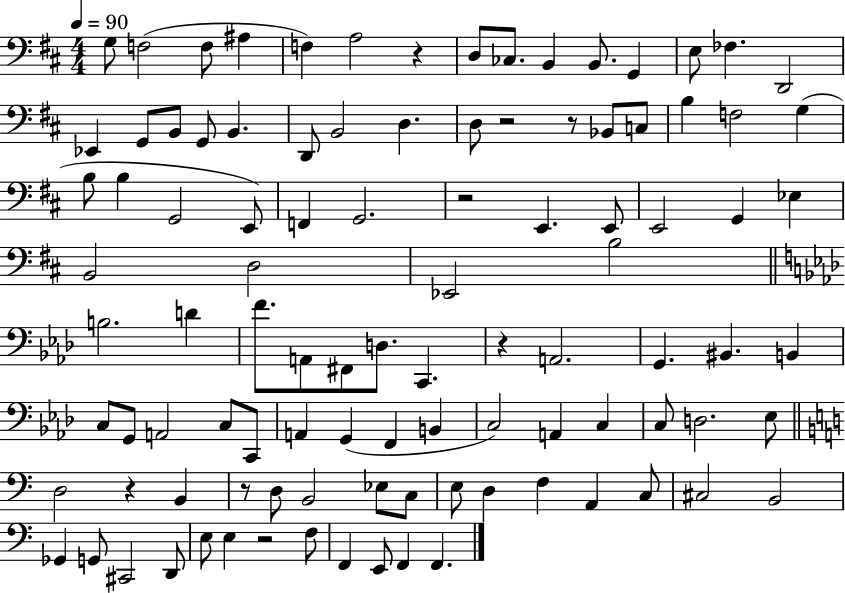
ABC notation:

X:1
T:
M:4/4
L:1/8
Q:1/4=90
K:D clef=bass
G, (=F,4 =F, ^A,2 | =F,2) A,4 z2 | D, _C,3/2 B,,2 B,,3/2 G,,2 | E, _F,3 D,,4 |
_E,,2 G,, B,, G,, B,,3 | D,, B,,4 D,3 | D, z4 z _B,, =C, | B,2 =F,4 (G,2 |
B, B,2 G,,4 E,,) | =F,,2 G,,6 | z4 E,,3 E,, | E,,4 G,,2 _E,2 |
B,,4 D,4 | _E,,4 B,4 ||
K:Ab clef=bass
=B,6 =D2 | F3/2 =A,, ^F,, =D,3/2 C,,3 | z2 =A,,6 | G,,3 ^B,,3 =B,,2 |
C, G,, =A,,4 C, C,, | =A,,2 (G,,2 F,,2 =B,,2 | C,4) =A,,2 C,2 | C, =D,6 E, ||
K:C clef=bass
D,4 z2 B,,2 | z D, B,,4 _E, C, | E, D,2 F,2 A,,2 C, | ^C,4 B,,4 |
_G,,2 =G,, ^C,,4 D,, | E, E,2 z4 F, | F,,2 E,, F,,2 F,,3 |]